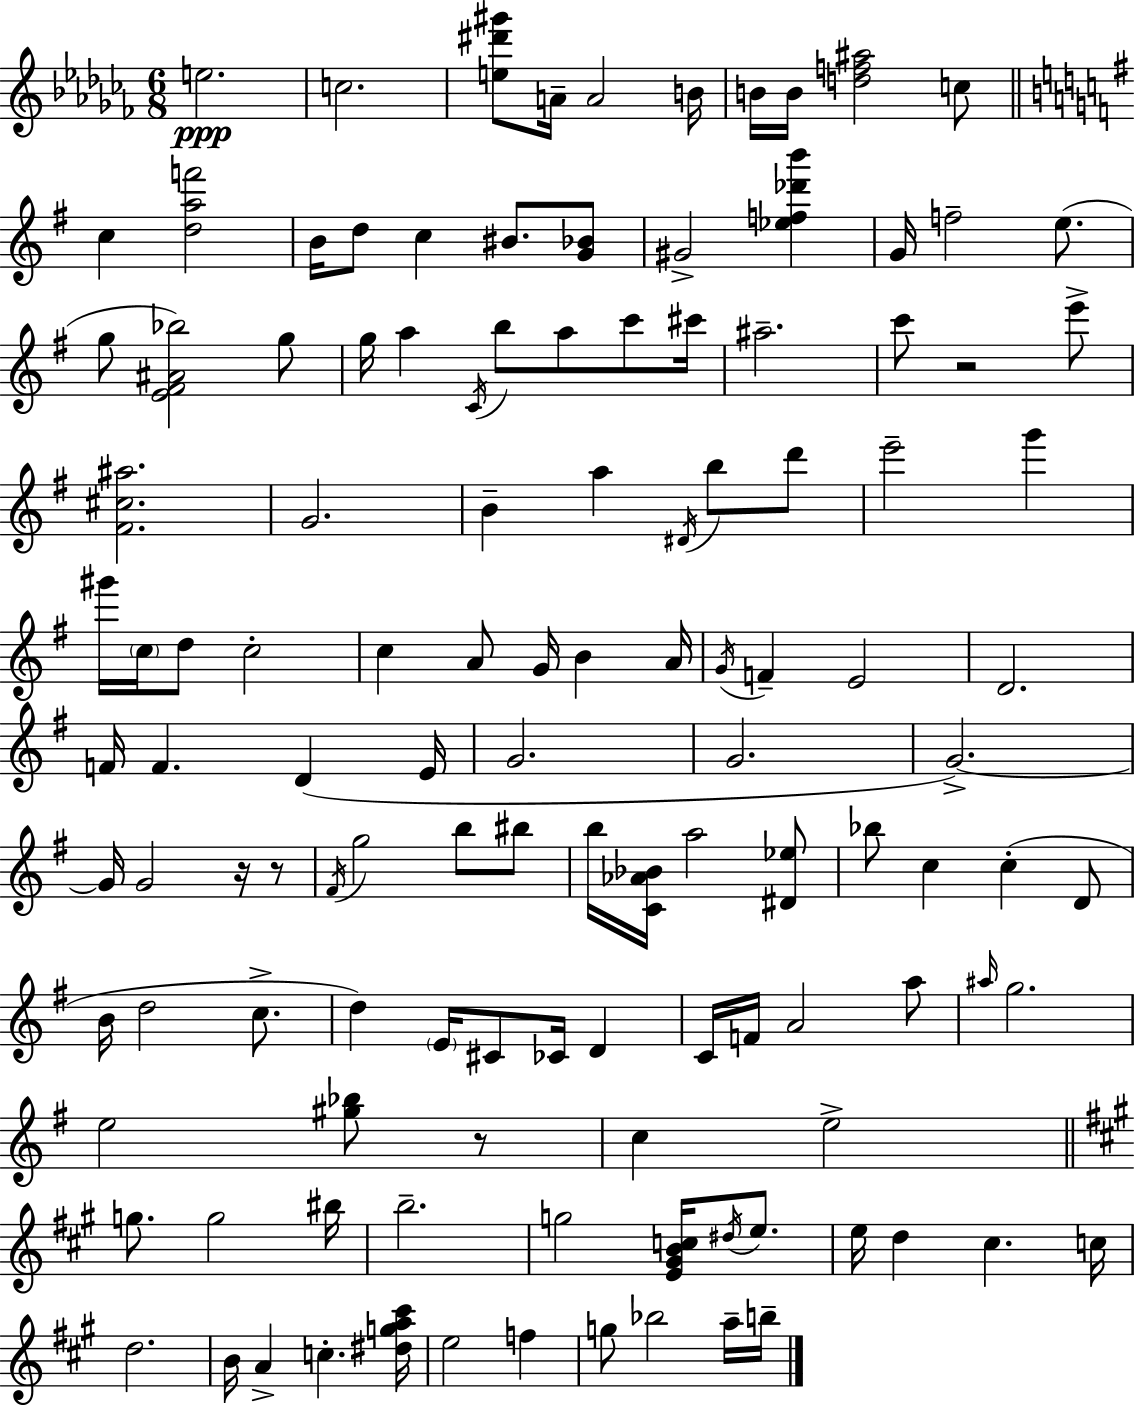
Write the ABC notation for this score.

X:1
T:
M:6/8
L:1/8
K:Abm
!ppp!=e6 | =c6 | [=e^d'^g'] !tenuto!=A/2 =A4 =B/2 | =B/2 =B/2 [=d=f^a]4 =c ||
K:G
c2 [da=f']4 | B/2 d c2 ^B3/2 [G_B] | !accent!^G4 [_e=f_d'b']2 | G/2 !tenuto!=f4 (e3/2 |
g [EF^A_b]4) g | g/2 a2 {/C/2} b a c' ^c'/2 | !tenuto!^a6 | c' z4 !accent!e' |
[F^c^a]6 | G6 | !tenuto!B2 a2 {/^D/2} b =d' | !tenuto!e'4 g'2 |
^g'/2 c/2 d .c4 | c2 A G/2 B2 A/2 | {/G/2} !tenuto!=F2 E4 | D6 |
=F/2 =F3 (D2 E/2 | G6 | G6 | !accent!G6-) |
G/2 G4 z/2 z | {/F/2} g4 b ^b | b/2 [C_A_B]/2 =a4 [^D_e] | _b c2 (.c2 D |
B/2 d4 !accent!c3/2 | d2) E/2 ^C _C/2 D2 | C/2 =F/2 A4 a | {^a/2} g6 |
e4 [^g_b] z | c2 !accent!e4 ||
K:A
=g3/2 =g4 ^b/2 | !tenuto!b6 | =g4 [E^GB=c]/2 {/^d/2} e3/2 | e/2 d2 c3 =c/2 |
d6 | B/2 !accent!A2 .=c3 [^d=ga^c']/2 | e4 =f2 | =g _b4 !tenuto!a/2 !tenuto!=b/2 |]